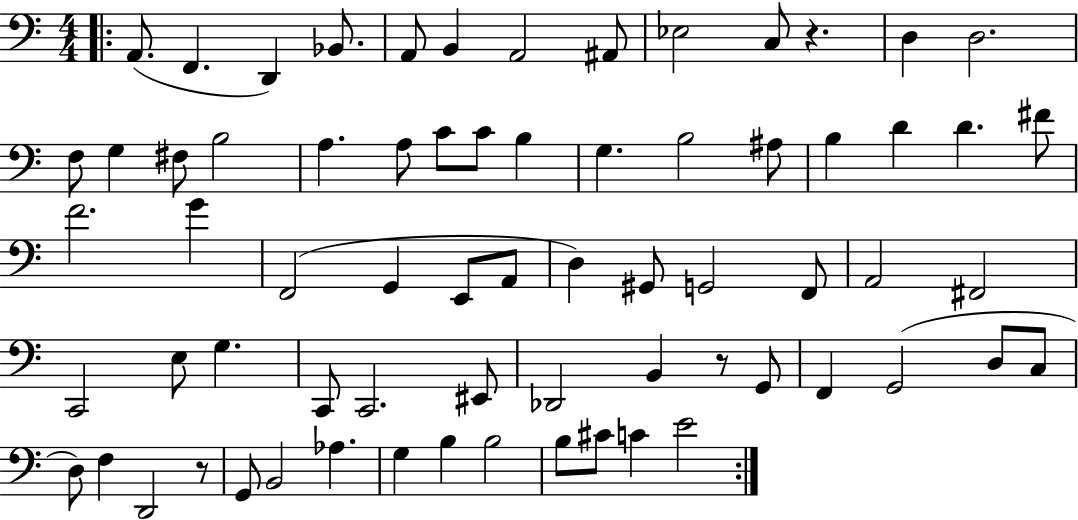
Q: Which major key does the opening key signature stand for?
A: C major